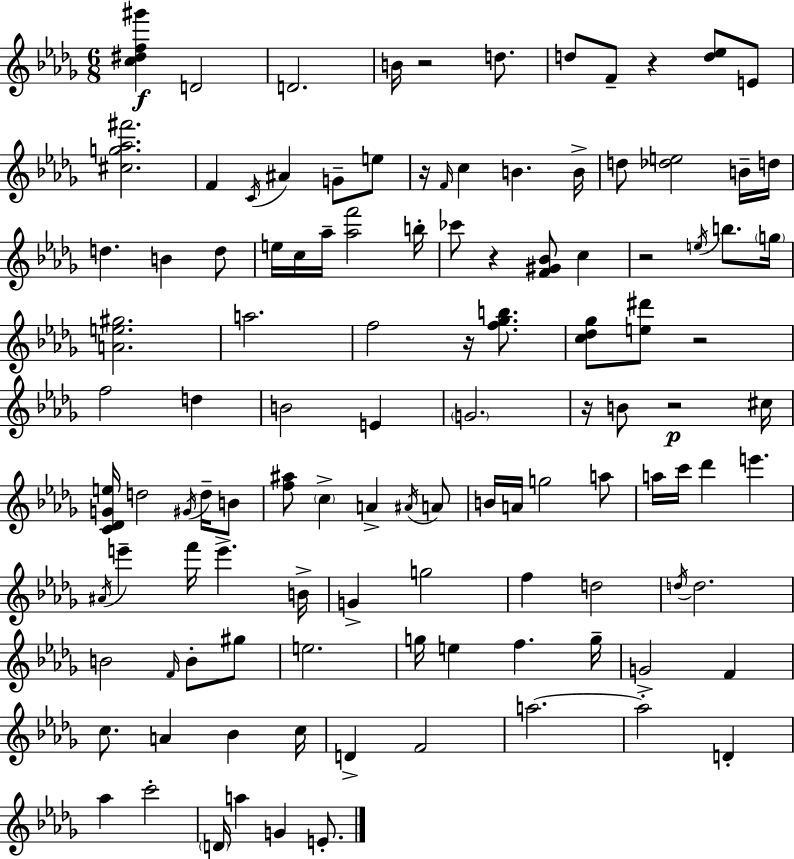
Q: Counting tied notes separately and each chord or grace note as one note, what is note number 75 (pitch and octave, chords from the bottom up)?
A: G5